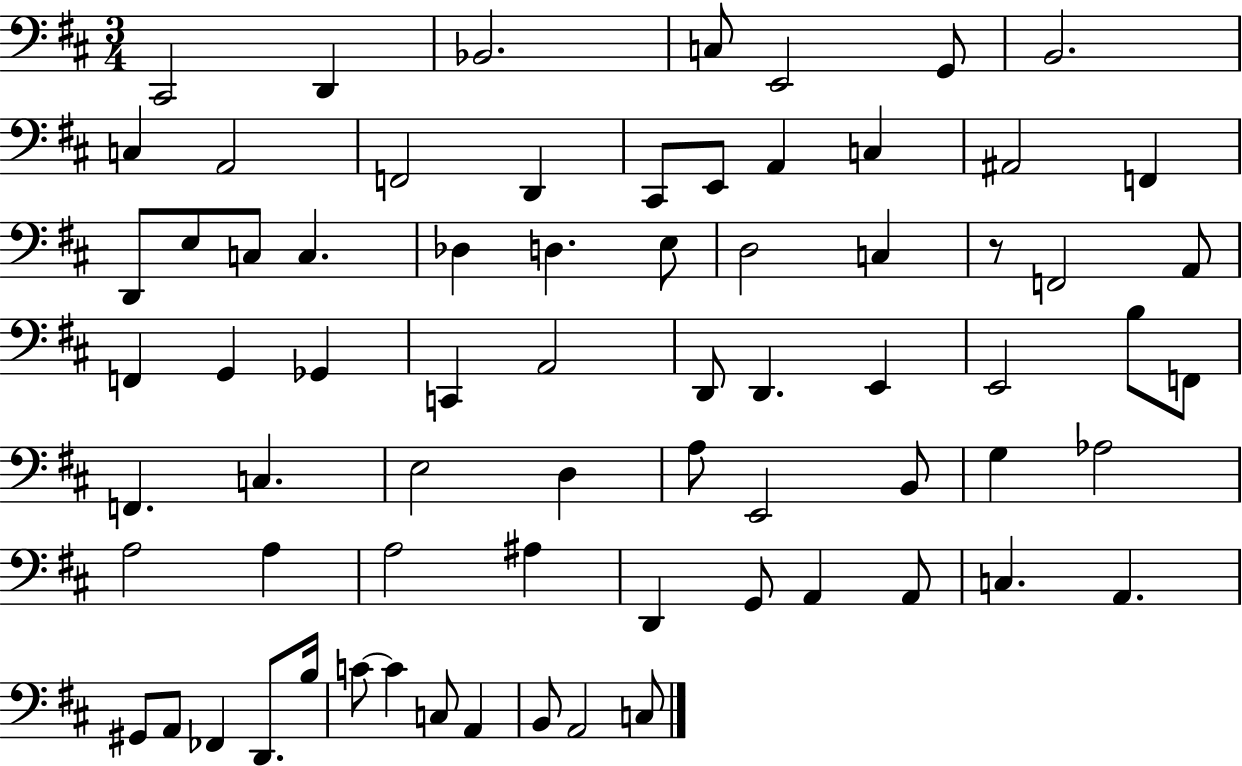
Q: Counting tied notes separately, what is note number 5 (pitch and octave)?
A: E2